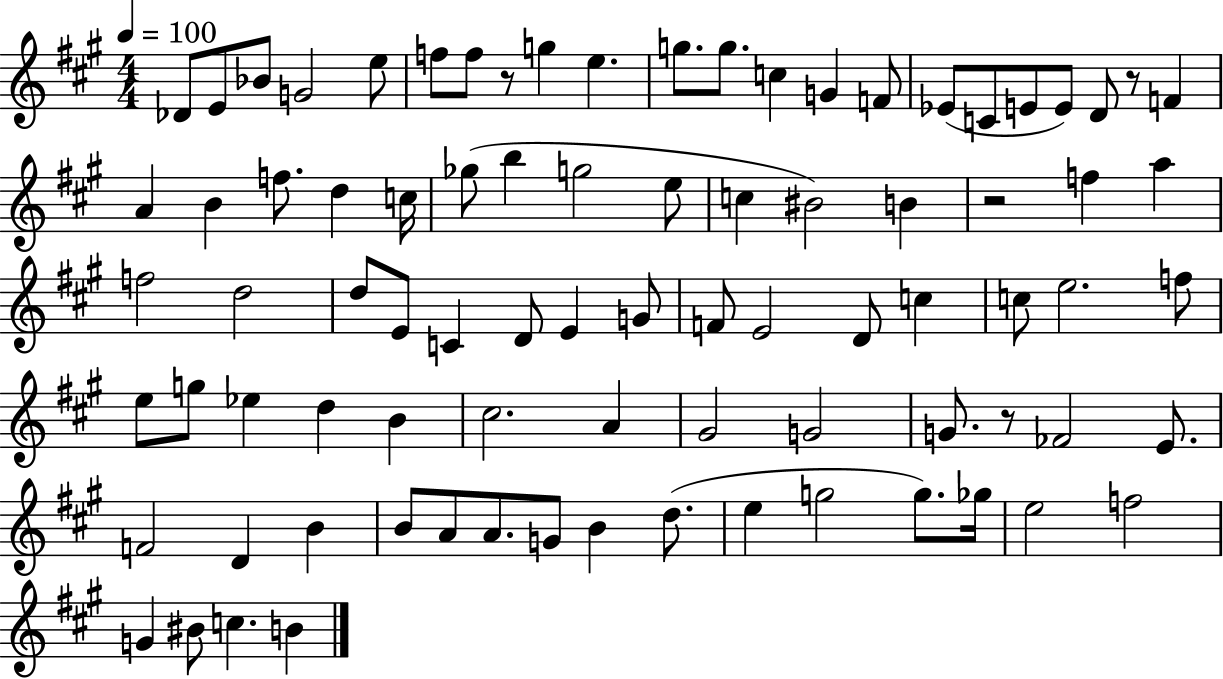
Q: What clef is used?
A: treble